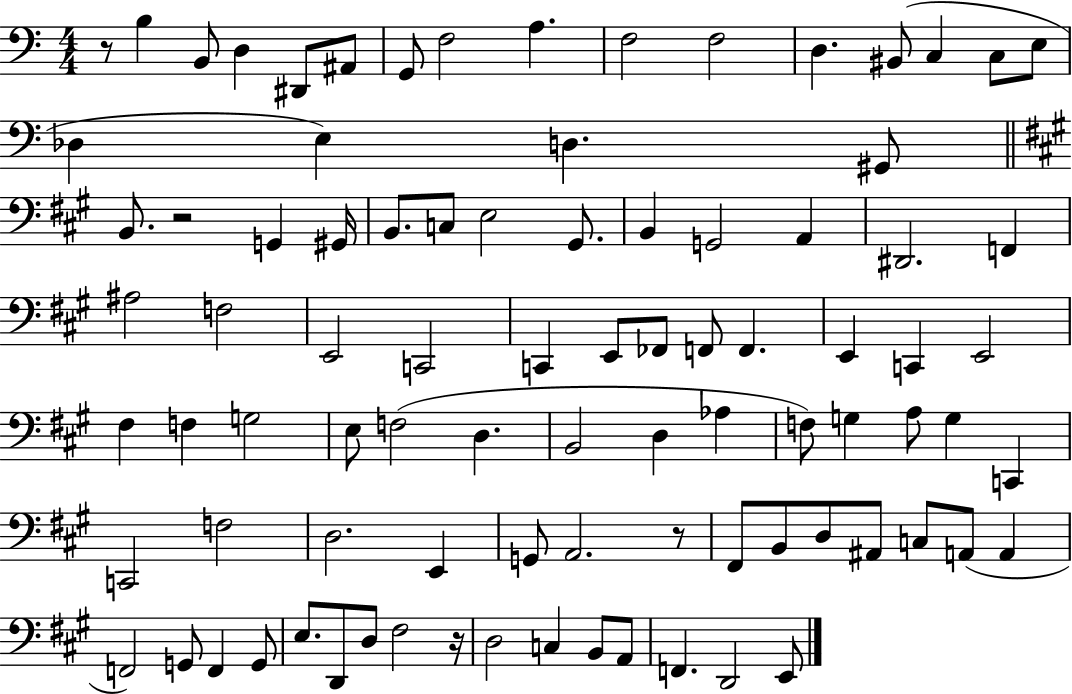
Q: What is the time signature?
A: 4/4